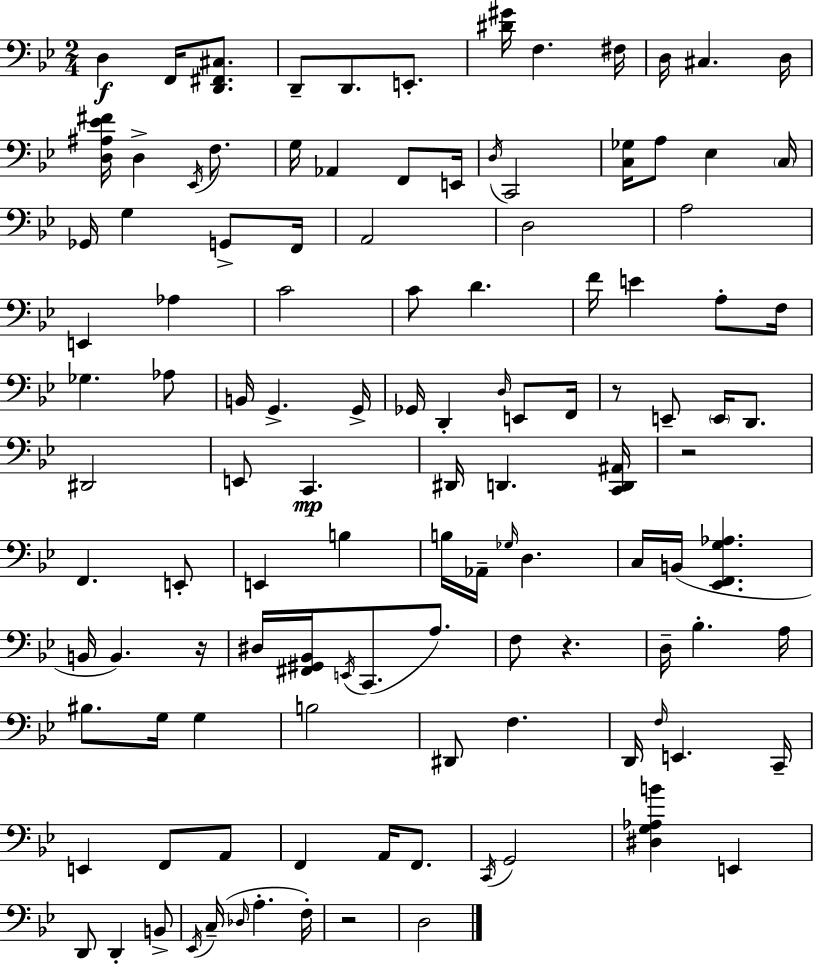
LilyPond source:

{
  \clef bass
  \numericTimeSignature
  \time 2/4
  \key bes \major
  d4\f f,16 <d, fis, cis>8. | d,8-- d,8. e,8.-. | <dis' gis'>16 f4. fis16 | d16 cis4. d16 | \break <d ais ees' fis'>16 d4-> \acciaccatura { ees,16 } f8. | g16 aes,4 f,8 e,16 | \acciaccatura { d16 } c,2 | <c ges>16 a8 ees4 \parenthesize c16 | \break ges,16 g4 g,8-> f,16 | a,2 | d2 | a2 | \break e,4 aes4 | c'2 | c'8 d'4. | f'16 e'4 a8-. f16 | \break ges4. aes8 | b,16 g,4.-> g,16-> | ges,16 d,4-. \grace { d16 } e,8 f,16 | r8 e,8-- \parenthesize e,16 d,8. | \break dis,2 | e,8 c,4.\mp | dis,16 d,4. <c, d, ais,>16 | r2 | \break f,4. e,8-. | e,4 b4 | b16 aes,16-- \grace { ges16 } d4. | c16 b,16( <ees, f, g aes>4. | \break b,16 b,4.) r16 | dis16 <fis, gis, bes,>16 \acciaccatura { e,16 }( c,8. a8.) | f8 r4. | d16-- bes4.-. a16 | \break bis8. g16 g4 | b2 | dis,8 f4. | d,16 \grace { f16 } e,4. c,16-- | \break e,4 f,8 a,8 | f,4 a,16 f,8. | \acciaccatura { c,16 } g,2 | <dis g aes b'>4 e,4 | \break d,8 d,4-. b,8-> | \acciaccatura { ees,16 } c16--( \grace { des16 } a4.-. f16-.) | r2 | d2 | \break \bar "|."
}